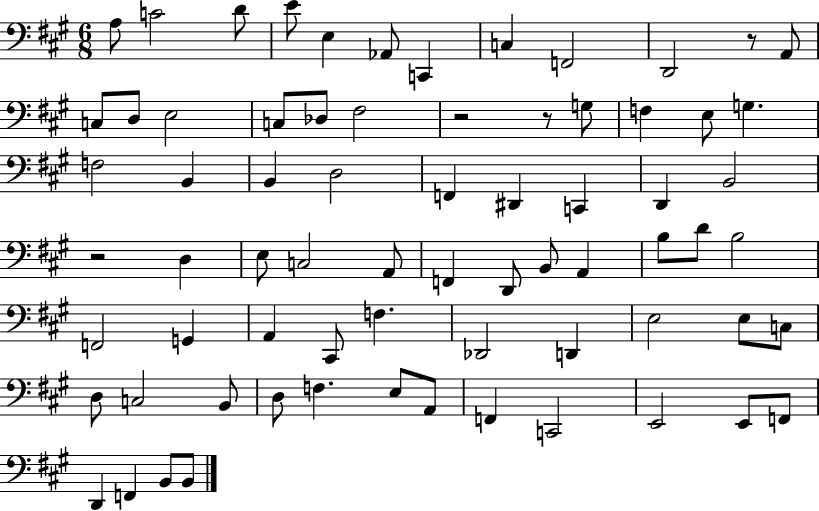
X:1
T:
M:6/8
L:1/8
K:A clef=bass
A, =C4 D | E E,2 _A,, =C,,2 | =C,2 =F,,4 | D,,4 z A,, |
=C, D, E,4 | =C, _D, F,4 | z4 z =G, | =F,2 E, =G,3 |
=F,4 B,,2 | B,,2 D,4 | =F,,2 ^D,,2 =C,,2 | D,,2 B,,4 |
z4 D,2 | E, =C,4 A,, | =F,,2 D,, B,, A,,2 | B, D B,4 |
=F,,4 =G,,2 | A,,2 C,, =F,3 | _D,,4 =D,,2 | E,4 E, =C, |
D, =C,4 B,, | D, =F,3 E, A,, | =F,,2 =C,,4 | E,,4 E,, =F,, |
D,,2 =F,,2 B,, B,, |]